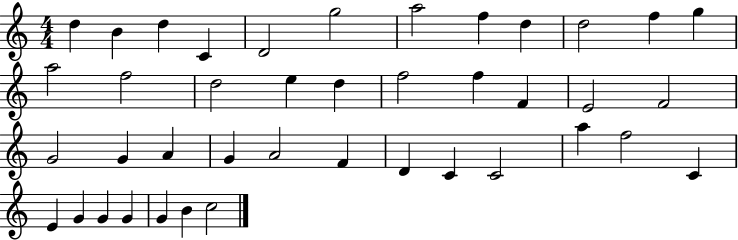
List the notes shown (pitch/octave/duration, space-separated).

D5/q B4/q D5/q C4/q D4/h G5/h A5/h F5/q D5/q D5/h F5/q G5/q A5/h F5/h D5/h E5/q D5/q F5/h F5/q F4/q E4/h F4/h G4/h G4/q A4/q G4/q A4/h F4/q D4/q C4/q C4/h A5/q F5/h C4/q E4/q G4/q G4/q G4/q G4/q B4/q C5/h